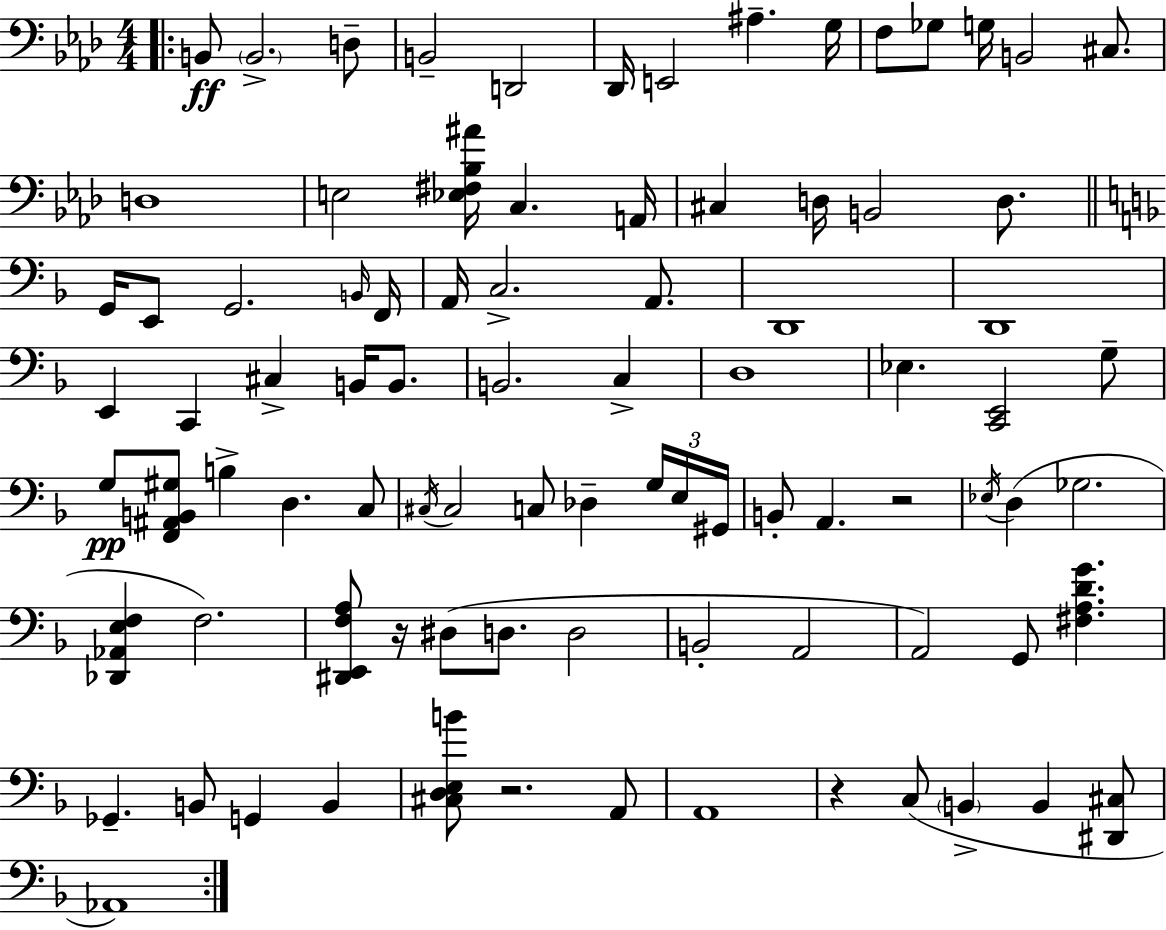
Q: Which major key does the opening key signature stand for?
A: Ab major